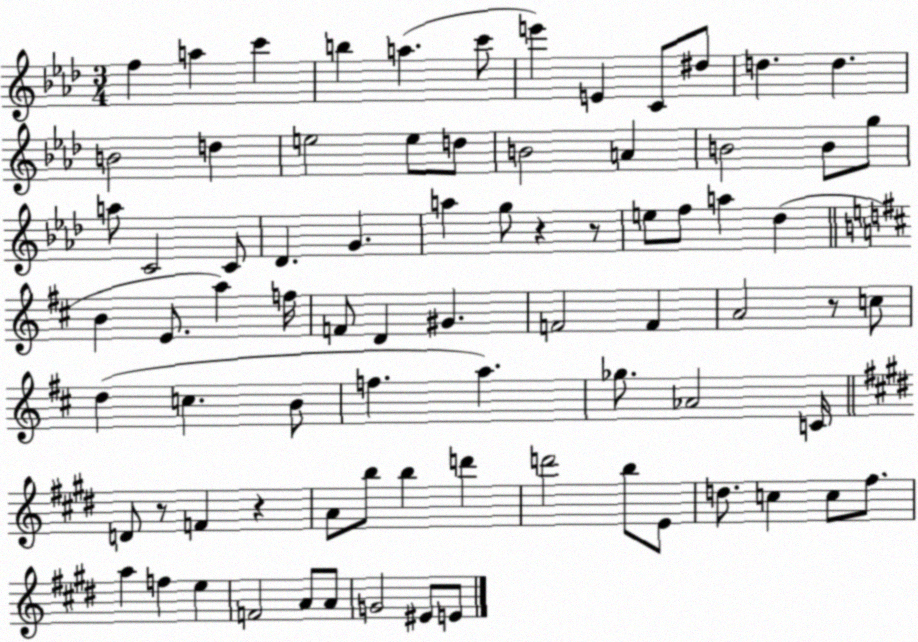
X:1
T:
M:3/4
L:1/8
K:Ab
f2 =a2 c'2 | =b2 (=a3 c' | =e'2) =E2 C ^d | =d3 =d3 |
=B4 =d2 | =e4 =e =d | =B4 =A2 | =B4 =B g |
=a C4 C | D3 G3 | =a2 g z2 z | =e f =a2 (d2 ||
K:D
B2 E3/2 a2) =f/2 | =F D2 ^G3 | =F4 =F2 | A4 z =c |
(d2 =c3 B | =f3 a3) | _g3/2 _A4 =C/2 ||
K:E
=D z =F2 z2 | A b b2 =d'2 | =d'4 b E | =d3/2 =c2 =c f3/2 |
a2 =f2 e2 | =F4 A A | =G4 ^E =E |]